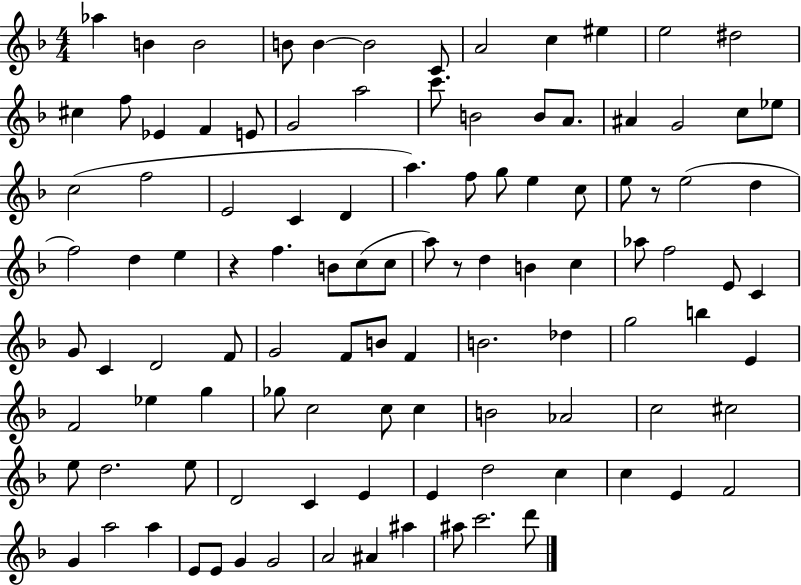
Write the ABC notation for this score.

X:1
T:
M:4/4
L:1/8
K:F
_a2 =B2 =B4 | =B =B2- =B4 C | A4 c2 ^e2 | e4 ^d4 |
^c2 f _E2 F2 =E | G4 a4 | c'3/2 =B4 =B A3/2 | ^A2 G4 c _e |
(c4 f4 | E4 C2 D2 | a3) f g e2 c | e z (e4 d2 |
f4) d2 e2 | z2 f3 =B (c c | a) z d2 =B2 c2 | _a f4 E C2 |
G C2 D4 F | G4 F =B F2 | =B6 _d2 | g4 =b2 E2 |
F4 _e2 g2 | _g c4 c c2 | =B4 _A4 | c4 ^c4 |
e d6 e | D4 C2 E2 | E2 d4 c2 | c2 E2 F4 |
G2 a4 a2 | E E G2 G4 | A4 ^A2 ^a2 | ^a c'6 d' |]